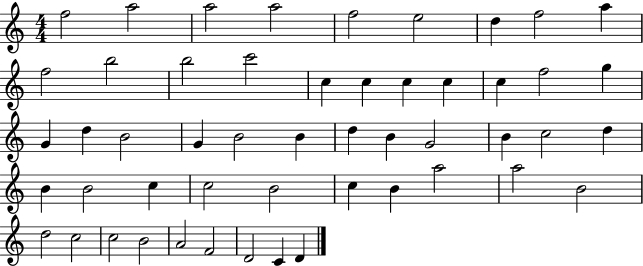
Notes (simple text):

F5/h A5/h A5/h A5/h F5/h E5/h D5/q F5/h A5/q F5/h B5/h B5/h C6/h C5/q C5/q C5/q C5/q C5/q F5/h G5/q G4/q D5/q B4/h G4/q B4/h B4/q D5/q B4/q G4/h B4/q C5/h D5/q B4/q B4/h C5/q C5/h B4/h C5/q B4/q A5/h A5/h B4/h D5/h C5/h C5/h B4/h A4/h F4/h D4/h C4/q D4/q